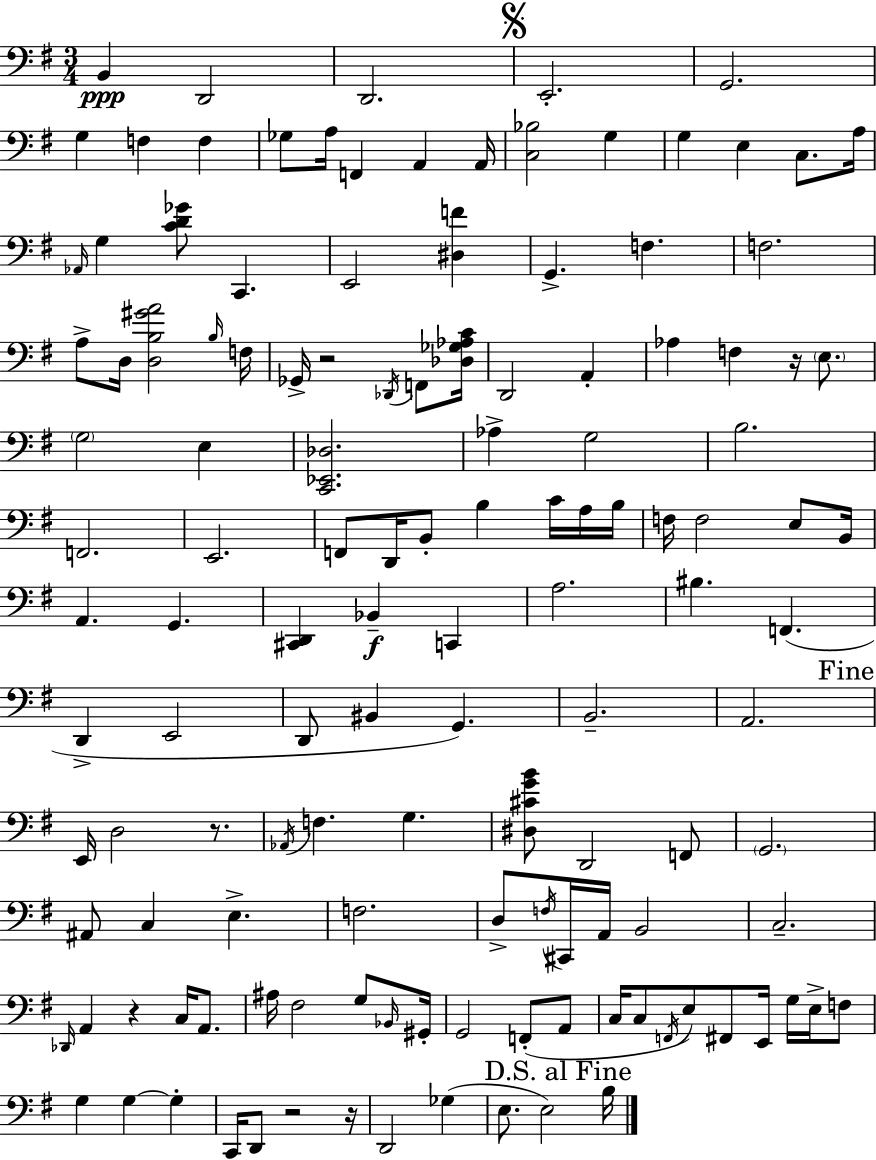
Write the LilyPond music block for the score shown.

{
  \clef bass
  \numericTimeSignature
  \time 3/4
  \key g \major
  b,4\ppp d,2 | d,2. | \mark \markup { \musicglyph "scripts.segno" } e,2.-. | g,2. | \break g4 f4 f4 | ges8 a16 f,4 a,4 a,16 | <c bes>2 g4 | g4 e4 c8. a16 | \break \grace { aes,16 } g4 <c' d' ges'>8 c,4. | e,2 <dis f'>4 | g,4.-> f4. | f2. | \break a8-> d16 <d b gis' a'>2 \grace { b16 } f16 | ges,16-> r2 \acciaccatura { des,16 } f,8 <des ges aes c'>16 | d,2 a,4-. | aes4 f4 r16 \parenthesize e8. | \break \parenthesize g2 e4 | <c, ees, des>2. | aes4-> g2 | b2. | \break f,2. | e,2. | f,8 d,16 b,8-. b4 c'16 a16 b16 | f16 f2 e8 b,16 | \break a,4. g,4. | <cis, d,>4 bes,4--\f c,4 | a2. | bis4. f,4.( | \break d,4-> e,2 | d,8 bis,4 g,4.) | b,2.-- | a,2. | \break \once \override Score.RehearsalMark.break-visibility = #begin-of-line-invisible \once \override Score.RehearsalMark.self-alignment-X = #RIGHT \mark "Fine" e,16 d2 r8. | \acciaccatura { aes,16 } f4. g4. | <dis cis' g' b'>8 d,2 f,8 | \parenthesize g,2. | \break ais,8 c4 e4.-> | f2. | d8-> \acciaccatura { f16 } cis,16 a,16 b,2 | c2.-- | \break \grace { des,16 } a,4 r4 c16 a,8. | ais16 fis2 g8 \grace { bes,16 } gis,16-. | g,2 f,8-.( a,8 | c16 c8 \acciaccatura { f,16 }) e8 fis,8 e,16 g16 e16-> f8 | \break g4 g4~ g4-. | c,16 d,8 r2 r16 | d,2 ges4( | e8. e2) b16 | \break \once \override Score.RehearsalMark.break-visibility = #begin-of-line-invisible \once \override Score.RehearsalMark.self-alignment-X = #RIGHT \mark "D.S. al Fine" \bar "|."
}